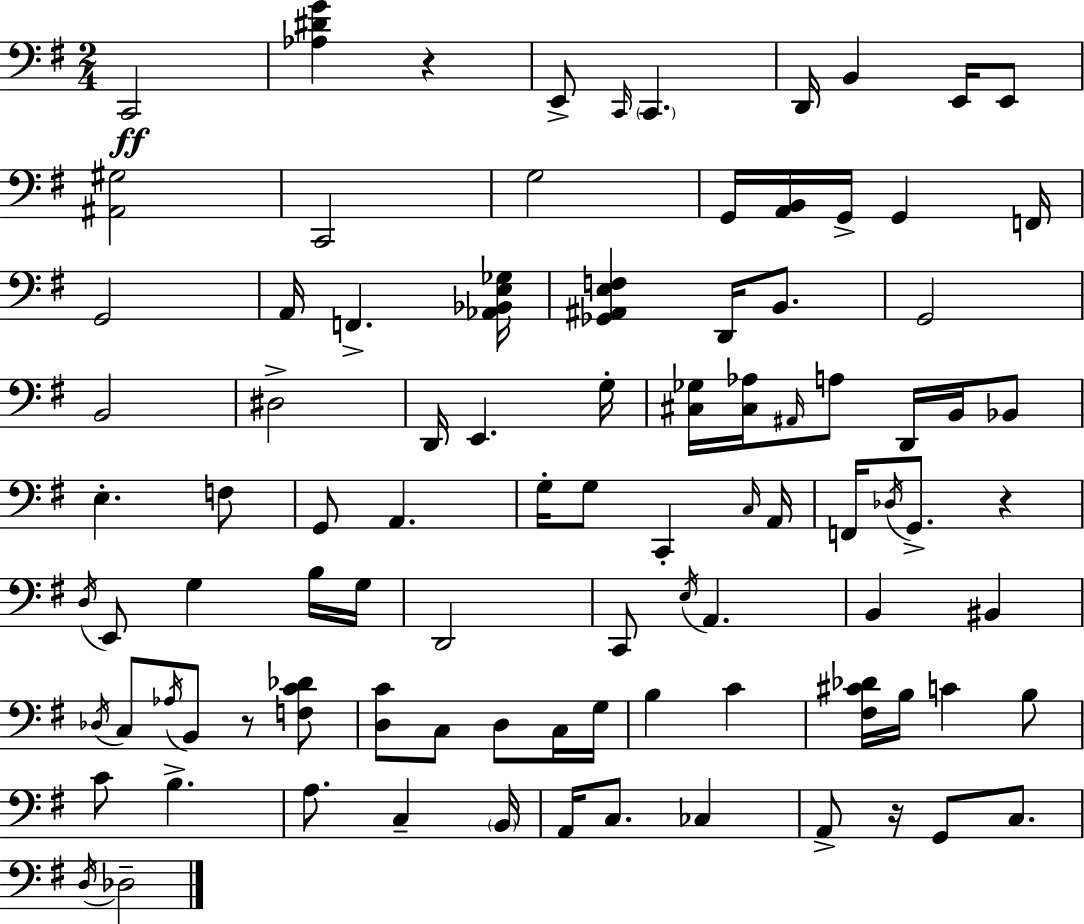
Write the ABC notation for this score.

X:1
T:
M:2/4
L:1/8
K:G clef=bass
!ff!C,,4 | [_A,^DG]2 z2 | !accent!E,, {C,,/2} C,,3 | D,,/2 B,,2 E,,/2 E,, |
[^A,,^G,]4 | C,,4 | G,4 | G,,/2 [A,,B,,]/2 !accent!G,,/2 G,,2 =F,,/2 |
G,,4 | A,,/2 !accent!=F,,3 [_A,,_B,,E,_G,]/2 | [_G,,^A,,E,=F,]2 D,,/2 B,,3/2 | G,,4 |
B,,4 | !accent!^D,4 | D,,/2 E,,3 .G,/2 | [^C,_G,]/2 [^C,_A,]/2 {^A,,/2} =A, D,,/2 B,,/2 _B,, |
.E,3 =F, | G,, A,,3 | .G,/2 G, .C,,2 {C,/2} A,,/2 | =F,,/2 {/_D,/2} !accent!G,,3/2 z2 |
{/D,/2} E,, G,2 B,/2 G,/2 | D,,4 | C,, {/E,/2} A,,3 | B,,2 ^B,,2 |
{/_D,/2} C, {/_A,/2} B,, z [=F,C_D] | [D,C] C, D, C,/2 G,/2 | B,2 C2 | [F,^C_D]/2 B,/2 =C2 B, |
C !accent!B,3 | A,3/2 !tenuto!C,2 B,,/2 | A,,/2 C,3/2 _C,2 | !accent!A,, z/2 G,, C,3/2 |
{/D,/2} !tenuto!_D,4 |]